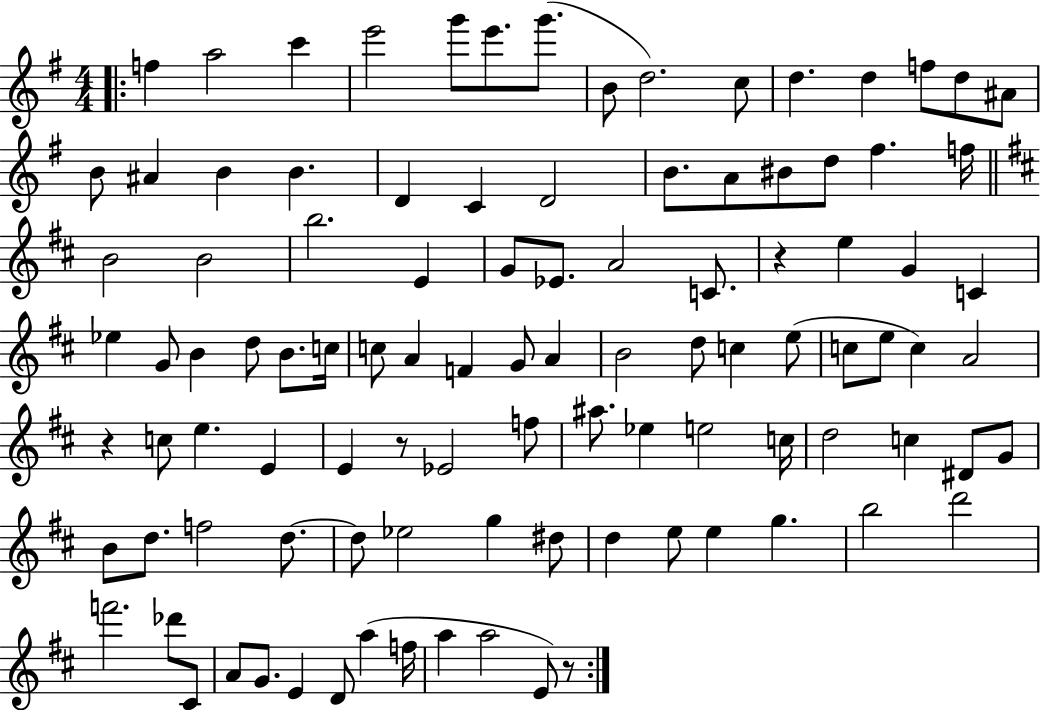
F5/q A5/h C6/q E6/h G6/e E6/e. G6/e. B4/e D5/h. C5/e D5/q. D5/q F5/e D5/e A#4/e B4/e A#4/q B4/q B4/q. D4/q C4/q D4/h B4/e. A4/e B#4/e D5/e F#5/q. F5/s B4/h B4/h B5/h. E4/q G4/e Eb4/e. A4/h C4/e. R/q E5/q G4/q C4/q Eb5/q G4/e B4/q D5/e B4/e. C5/s C5/e A4/q F4/q G4/e A4/q B4/h D5/e C5/q E5/e C5/e E5/e C5/q A4/h R/q C5/e E5/q. E4/q E4/q R/e Eb4/h F5/e A#5/e. Eb5/q E5/h C5/s D5/h C5/q D#4/e G4/e B4/e D5/e. F5/h D5/e. D5/e Eb5/h G5/q D#5/e D5/q E5/e E5/q G5/q. B5/h D6/h F6/h. Db6/e C#4/e A4/e G4/e. E4/q D4/e A5/q F5/s A5/q A5/h E4/e R/e